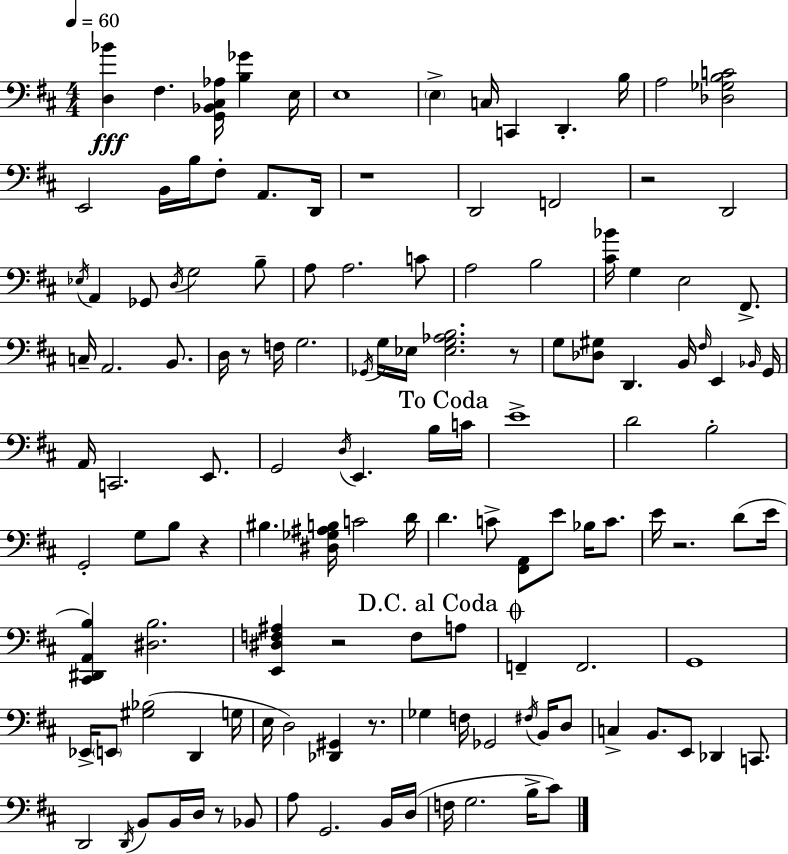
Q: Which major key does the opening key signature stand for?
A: D major